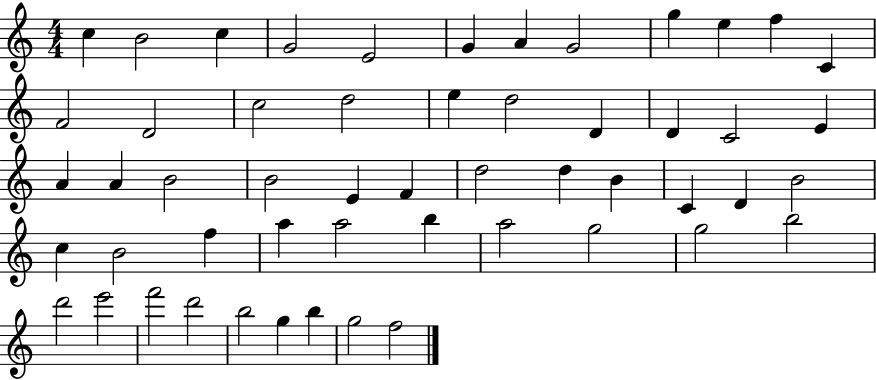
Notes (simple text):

C5/q B4/h C5/q G4/h E4/h G4/q A4/q G4/h G5/q E5/q F5/q C4/q F4/h D4/h C5/h D5/h E5/q D5/h D4/q D4/q C4/h E4/q A4/q A4/q B4/h B4/h E4/q F4/q D5/h D5/q B4/q C4/q D4/q B4/h C5/q B4/h F5/q A5/q A5/h B5/q A5/h G5/h G5/h B5/h D6/h E6/h F6/h D6/h B5/h G5/q B5/q G5/h F5/h